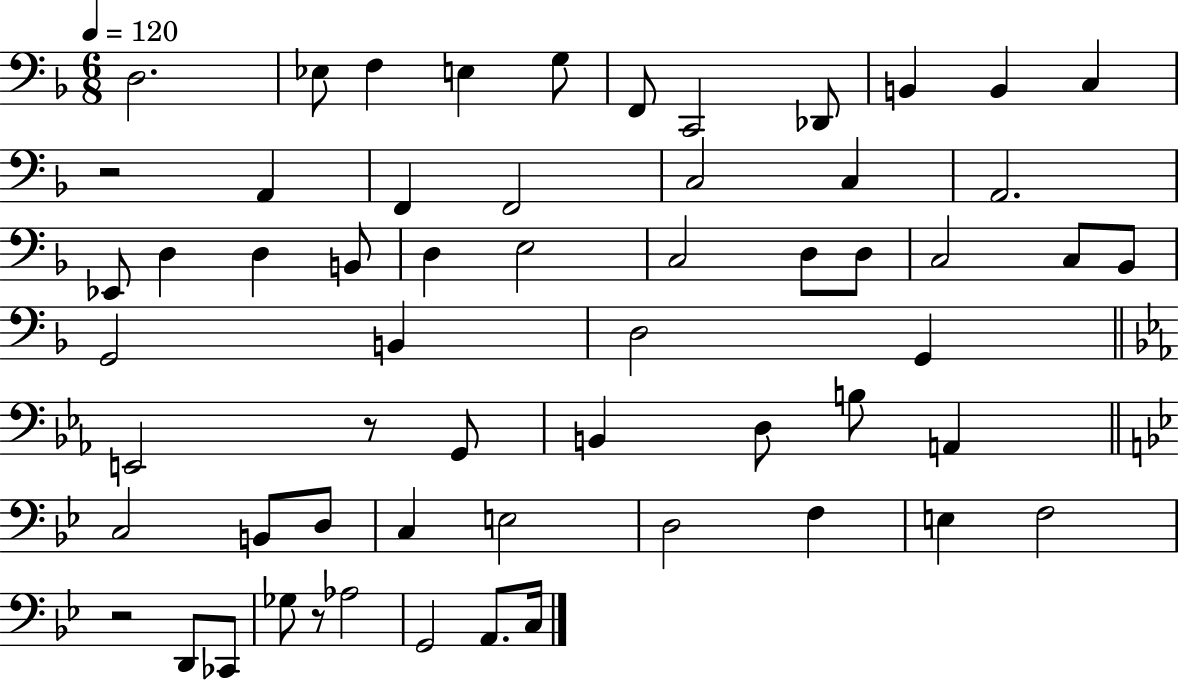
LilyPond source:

{
  \clef bass
  \numericTimeSignature
  \time 6/8
  \key f \major
  \tempo 4 = 120
  d2. | ees8 f4 e4 g8 | f,8 c,2 des,8 | b,4 b,4 c4 | \break r2 a,4 | f,4 f,2 | c2 c4 | a,2. | \break ees,8 d4 d4 b,8 | d4 e2 | c2 d8 d8 | c2 c8 bes,8 | \break g,2 b,4 | d2 g,4 | \bar "||" \break \key ees \major e,2 r8 g,8 | b,4 d8 b8 a,4 | \bar "||" \break \key g \minor c2 b,8 d8 | c4 e2 | d2 f4 | e4 f2 | \break r2 d,8 ces,8 | ges8 r8 aes2 | g,2 a,8. c16 | \bar "|."
}